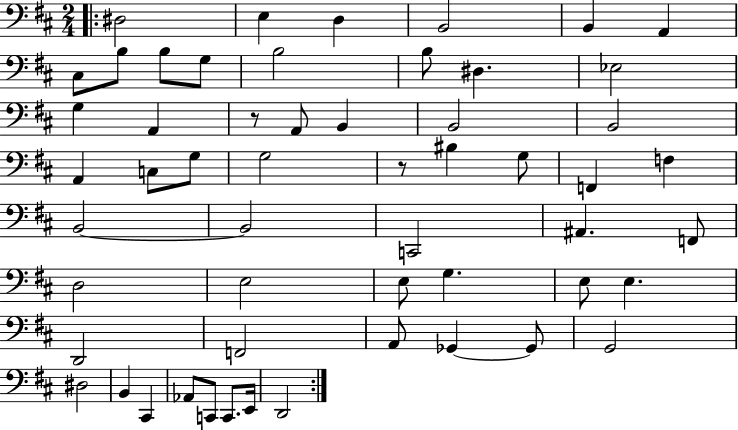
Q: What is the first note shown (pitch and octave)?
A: D#3